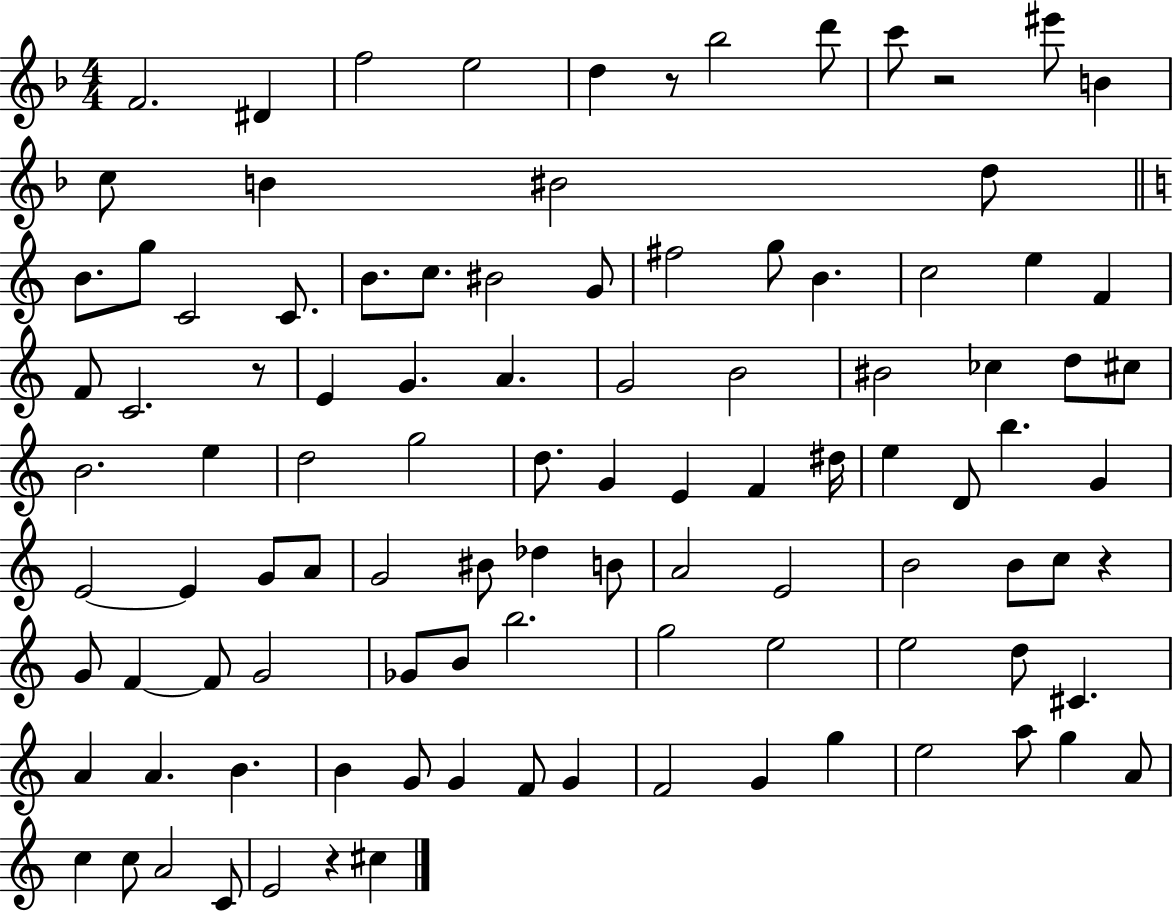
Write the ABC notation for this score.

X:1
T:
M:4/4
L:1/8
K:F
F6 ^D2 | f4 e4 | d2 z b4 d' | c' z4 ^e' =B2 |
c =B2 ^B4 d ||
K:C
B3/2 g C4 C3/2 | B3/2 c3/2 ^B4 G | ^f4 g B3 | c4 e2 F2 |
F C6 z | E2 G3 A3 | G4 B4 | ^B4 _c2 d ^c |
B6 e2 | d4 g4 | d3/2 G2 E2 F2 ^d/2 | e2 D b3 G2 |
E4- E2 G A | G4 ^B _d2 =B | A4 E4 | B4 B c z2 |
G F2- F G4 | _G B b6 | g4 e4 | e4 d ^C3 |
A2 A3 B3 | B2 G G2 F G2 | F4 G2 g2 | e4 a g2 A |
c2 c A4 C | E4 z2 ^c2 |]